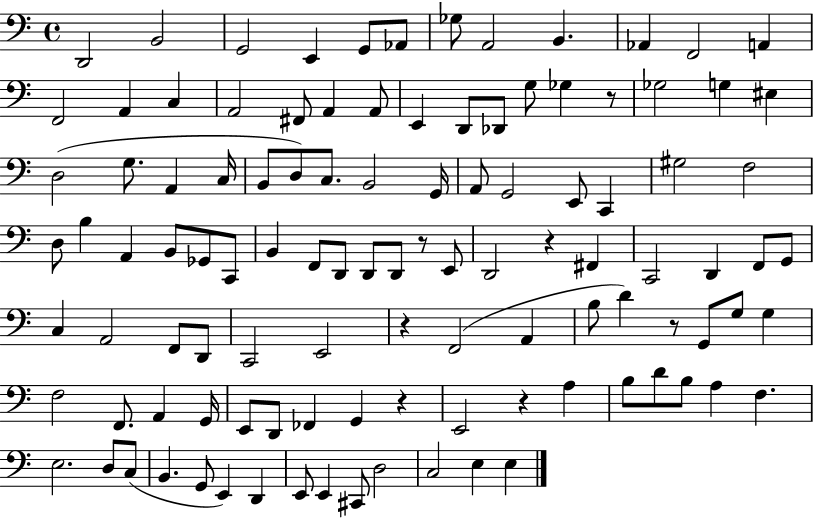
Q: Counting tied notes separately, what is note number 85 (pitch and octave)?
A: D4